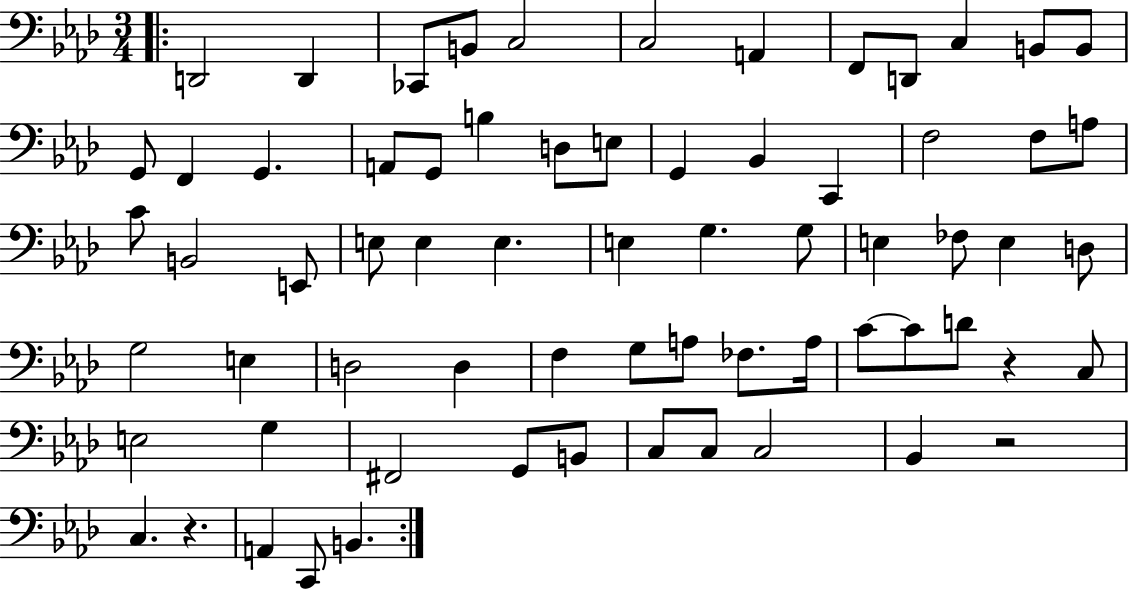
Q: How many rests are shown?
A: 3